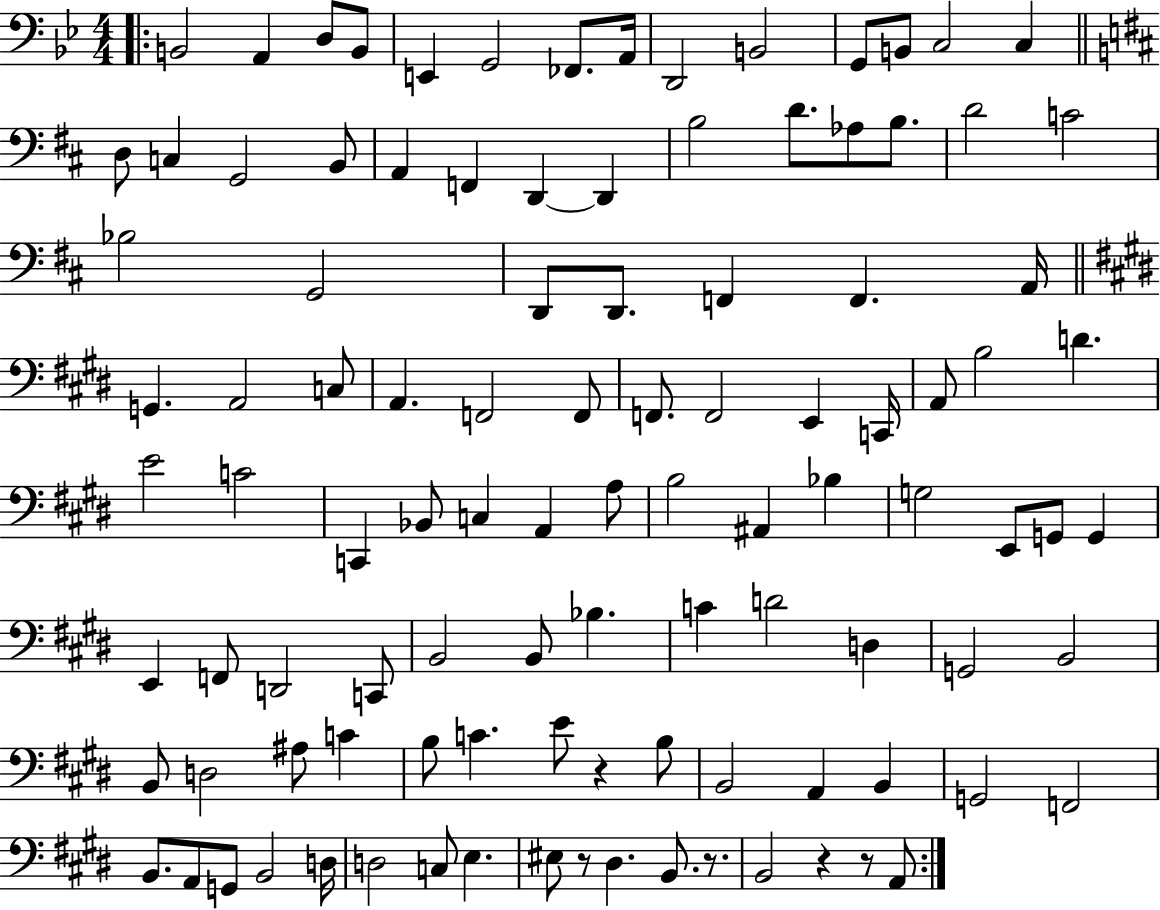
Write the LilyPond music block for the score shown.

{
  \clef bass
  \numericTimeSignature
  \time 4/4
  \key bes \major
  \repeat volta 2 { \bar ".|:" b,2 a,4 d8 b,8 | e,4 g,2 fes,8. a,16 | d,2 b,2 | g,8 b,8 c2 c4 | \break \bar "||" \break \key b \minor d8 c4 g,2 b,8 | a,4 f,4 d,4~ d,4 | b2 d'8. aes8 b8. | d'2 c'2 | \break bes2 g,2 | d,8 d,8. f,4 f,4. a,16 | \bar "||" \break \key e \major g,4. a,2 c8 | a,4. f,2 f,8 | f,8. f,2 e,4 c,16 | a,8 b2 d'4. | \break e'2 c'2 | c,4 bes,8 c4 a,4 a8 | b2 ais,4 bes4 | g2 e,8 g,8 g,4 | \break e,4 f,8 d,2 c,8 | b,2 b,8 bes4. | c'4 d'2 d4 | g,2 b,2 | \break b,8 d2 ais8 c'4 | b8 c'4. e'8 r4 b8 | b,2 a,4 b,4 | g,2 f,2 | \break b,8. a,8 g,8 b,2 d16 | d2 c8 e4. | eis8 r8 dis4. b,8. r8. | b,2 r4 r8 a,8 | \break }
}